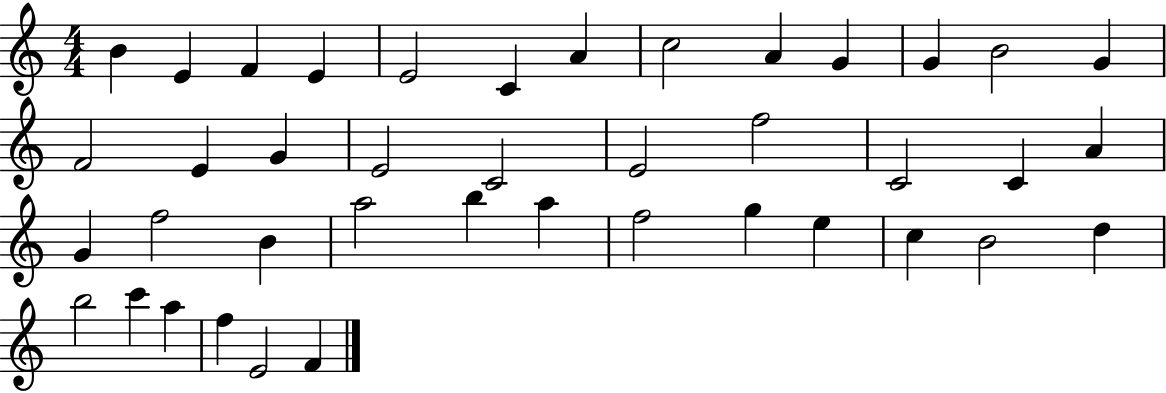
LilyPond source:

{
  \clef treble
  \numericTimeSignature
  \time 4/4
  \key c \major
  b'4 e'4 f'4 e'4 | e'2 c'4 a'4 | c''2 a'4 g'4 | g'4 b'2 g'4 | \break f'2 e'4 g'4 | e'2 c'2 | e'2 f''2 | c'2 c'4 a'4 | \break g'4 f''2 b'4 | a''2 b''4 a''4 | f''2 g''4 e''4 | c''4 b'2 d''4 | \break b''2 c'''4 a''4 | f''4 e'2 f'4 | \bar "|."
}